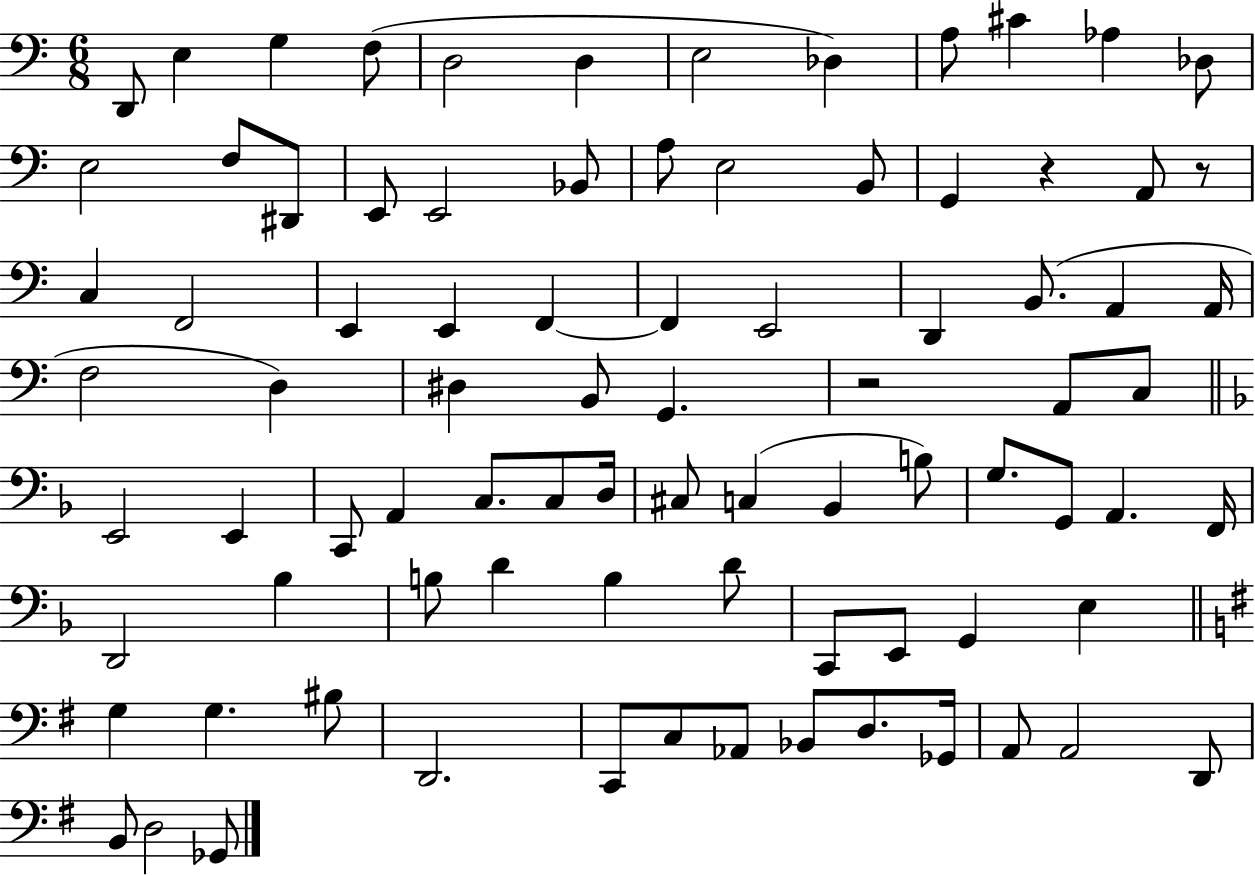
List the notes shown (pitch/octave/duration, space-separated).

D2/e E3/q G3/q F3/e D3/h D3/q E3/h Db3/q A3/e C#4/q Ab3/q Db3/e E3/h F3/e D#2/e E2/e E2/h Bb2/e A3/e E3/h B2/e G2/q R/q A2/e R/e C3/q F2/h E2/q E2/q F2/q F2/q E2/h D2/q B2/e. A2/q A2/s F3/h D3/q D#3/q B2/e G2/q. R/h A2/e C3/e E2/h E2/q C2/e A2/q C3/e. C3/e D3/s C#3/e C3/q Bb2/q B3/e G3/e. G2/e A2/q. F2/s D2/h Bb3/q B3/e D4/q B3/q D4/e C2/e E2/e G2/q E3/q G3/q G3/q. B#3/e D2/h. C2/e C3/e Ab2/e Bb2/e D3/e. Gb2/s A2/e A2/h D2/e B2/e D3/h Gb2/e